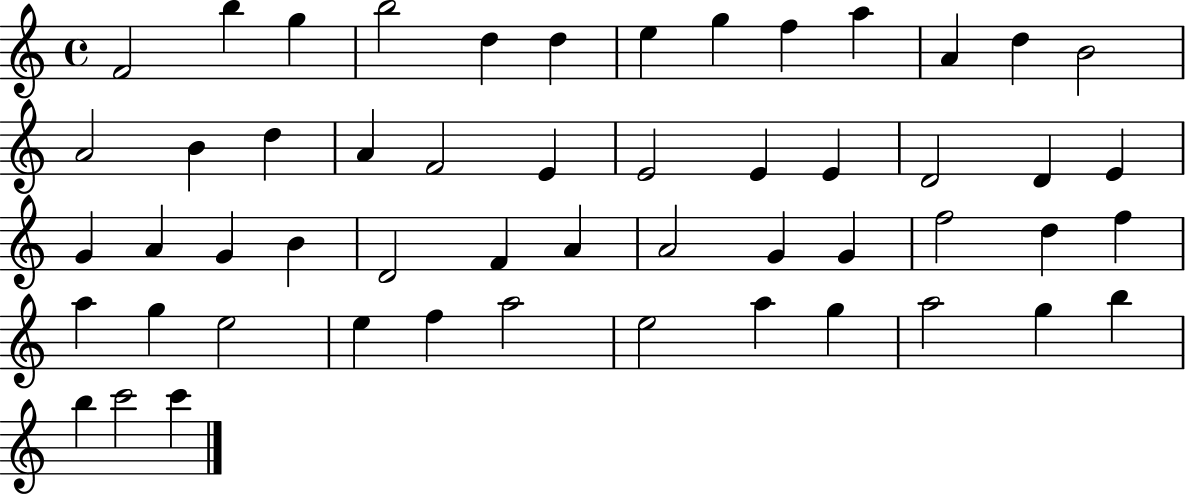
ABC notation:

X:1
T:
M:C
L:1/8
K:C
F4 b2 g2 | b4 d2 d2 | e2 g2 f2 a2 | A2 d2 B4 |
A4 B2 d2 | A2 F4 E2 | E4 E2 E2 | D4 D2 E2 |
G2 A2 G2 B2 | D4 F2 A2 | A4 G2 G2 | f4 d2 f2 |
a2 g2 e4 | e2 f2 a4 | e4 a2 g2 | a4 g2 b2 |
b2 c'4 c'2 |]